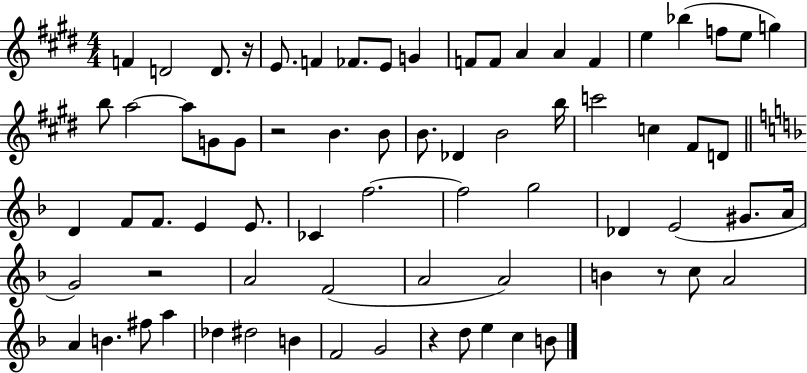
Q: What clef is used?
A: treble